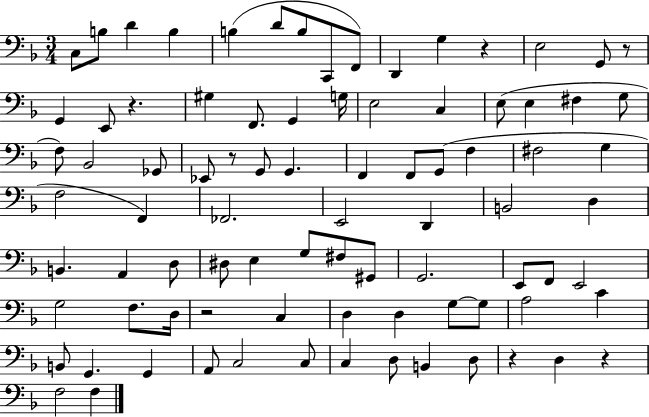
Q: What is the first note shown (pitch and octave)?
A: C3